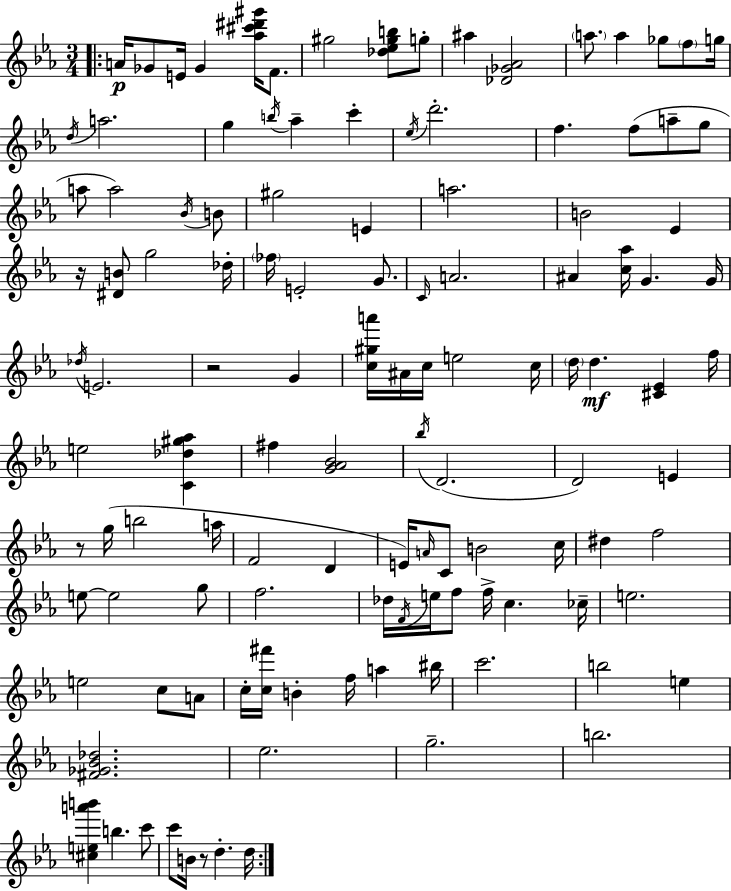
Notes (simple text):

A4/s Gb4/e E4/s Gb4/q [Ab5,C#6,D#6,G#6]/s F4/e. G#5/h [Db5,Eb5,G#5,B5]/e G5/e A#5/q [Db4,Gb4,Ab4]/h A5/e. A5/q Gb5/e F5/e G5/s {D5/s} A5/h. G5/q {B5/s} Ab5/q C6/q {Eb5/s} D6/h. F5/q. F5/e A5/e G5/e A5/e A5/h {Bb4/s} B4/e G#5/h E4/q A5/h. B4/h Eb4/q R/s [D#4,B4]/e G5/h Db5/s Fb5/s E4/h G4/e. {C4/s} A4/h. A#4/q [C5,Ab5]/s G4/q. G4/s {Db5/s} E4/h. R/h G4/q [C5,G#5,A6]/s A#4/s C5/s E5/h C5/s D5/s D5/q. [C#4,Eb4]/q F5/s E5/h [C4,Db5,G#5,Ab5]/q F#5/q [G4,Ab4,Bb4]/h {Bb5/s} D4/h. D4/h E4/q R/e G5/s B5/h A5/s F4/h D4/q E4/s {A4/s} C4/e B4/h C5/s D#5/q F5/h E5/e E5/h G5/e F5/h. Db5/s {F4/s} E5/s F5/e F5/s C5/q. Cb5/s E5/h. E5/h C5/e A4/e C5/s [C5,F#6]/s B4/q F5/s A5/q B#5/s C6/h. B5/h E5/q [F#4,Gb4,Bb4,Db5]/h. Eb5/h. G5/h. B5/h. [C#5,E5,A6,B6]/q B5/q. C6/e C6/e B4/s R/e D5/q. D5/s